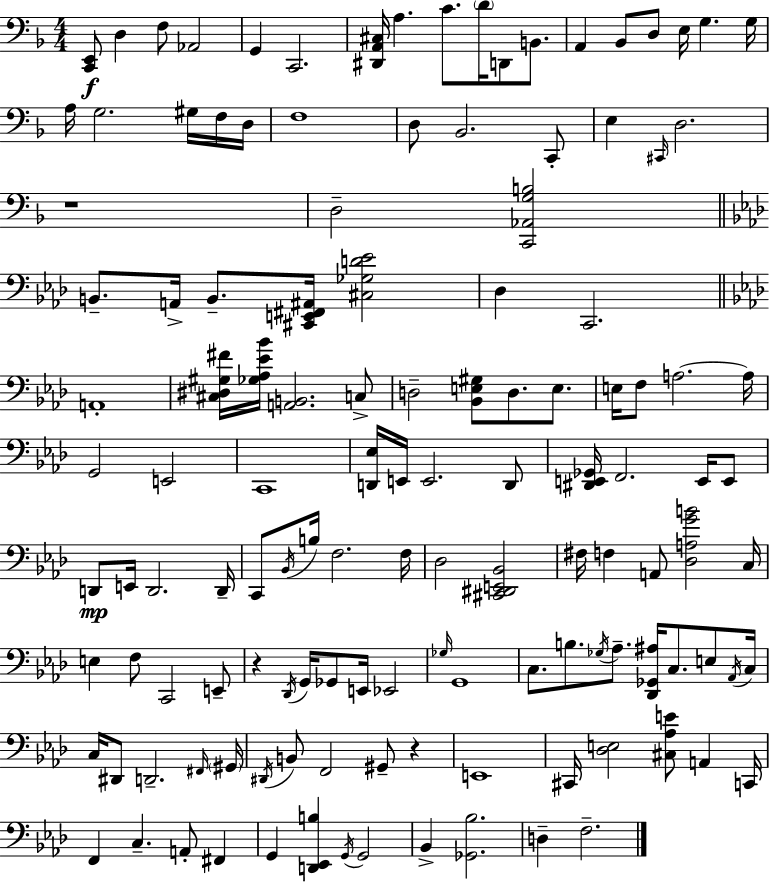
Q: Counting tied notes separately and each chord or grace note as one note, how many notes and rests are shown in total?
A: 129